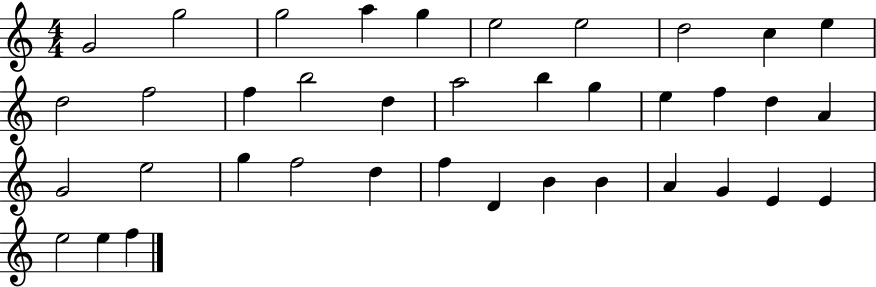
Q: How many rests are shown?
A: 0